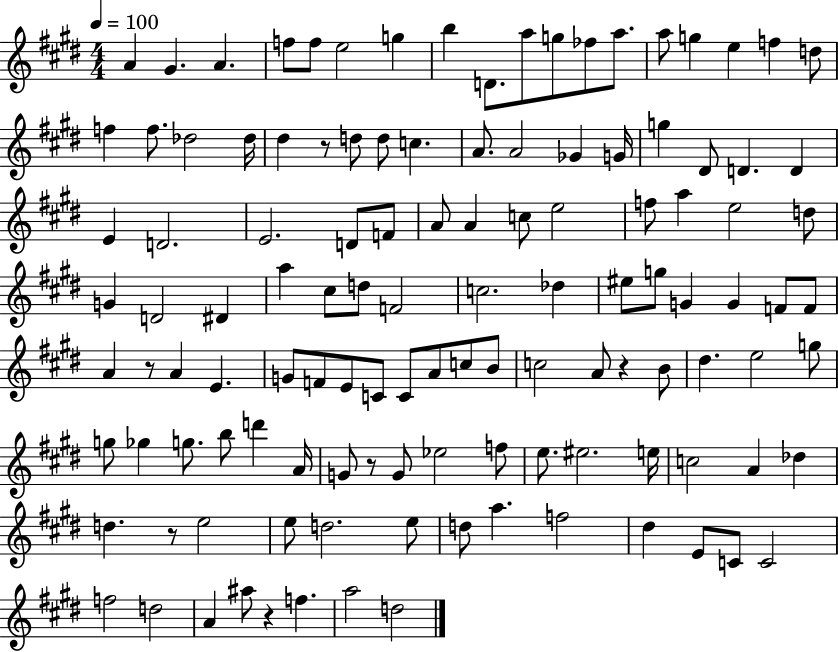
{
  \clef treble
  \numericTimeSignature
  \time 4/4
  \key e \major
  \tempo 4 = 100
  a'4 gis'4. a'4. | f''8 f''8 e''2 g''4 | b''4 d'8. a''8 g''8 fes''8 a''8. | a''8 g''4 e''4 f''4 d''8 | \break f''4 f''8. des''2 des''16 | dis''4 r8 d''8 d''8 c''4. | a'8. a'2 ges'4 g'16 | g''4 dis'8 d'4. d'4 | \break e'4 d'2. | e'2. d'8 f'8 | a'8 a'4 c''8 e''2 | f''8 a''4 e''2 d''8 | \break g'4 d'2 dis'4 | a''4 cis''8 d''8 f'2 | c''2. des''4 | eis''8 g''8 g'4 g'4 f'8 f'8 | \break a'4 r8 a'4 e'4. | g'8 f'8 e'8 c'8 c'8 a'8 c''8 b'8 | c''2 a'8 r4 b'8 | dis''4. e''2 g''8 | \break g''8 ges''4 g''8. b''8 d'''4 a'16 | g'8 r8 g'8 ees''2 f''8 | e''8. eis''2. e''16 | c''2 a'4 des''4 | \break d''4. r8 e''2 | e''8 d''2. e''8 | d''8 a''4. f''2 | dis''4 e'8 c'8 c'2 | \break f''2 d''2 | a'4 ais''8 r4 f''4. | a''2 d''2 | \bar "|."
}